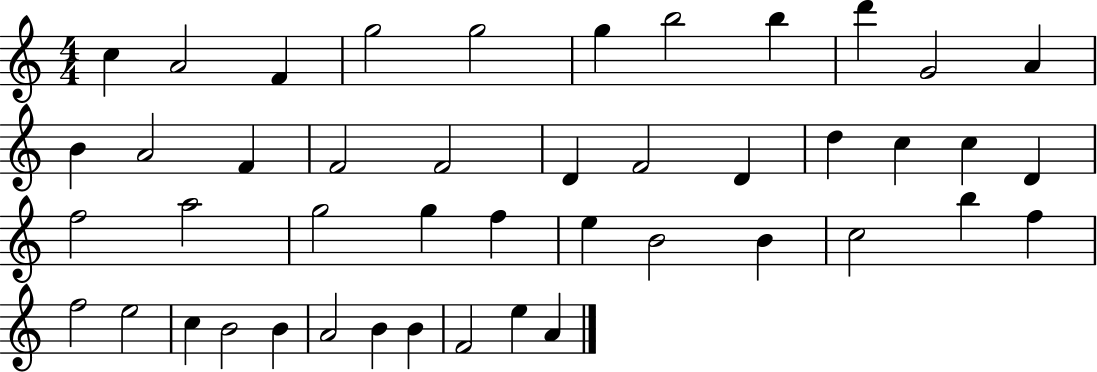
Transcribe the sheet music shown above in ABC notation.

X:1
T:
M:4/4
L:1/8
K:C
c2 A4 F2 | g4 g4 | g2 b4 b2 | d'2 G4 A2 |
B2 A4 F2 | F4 F4 | D2 F4 D2 | d2 c2 c2 D2 |
f4 a4 | g4 g2 f2 | e2 B4 B2 | c4 b2 f2 |
f4 e4 | c2 B4 B2 | A4 B2 B2 | F4 e2 A2 |]